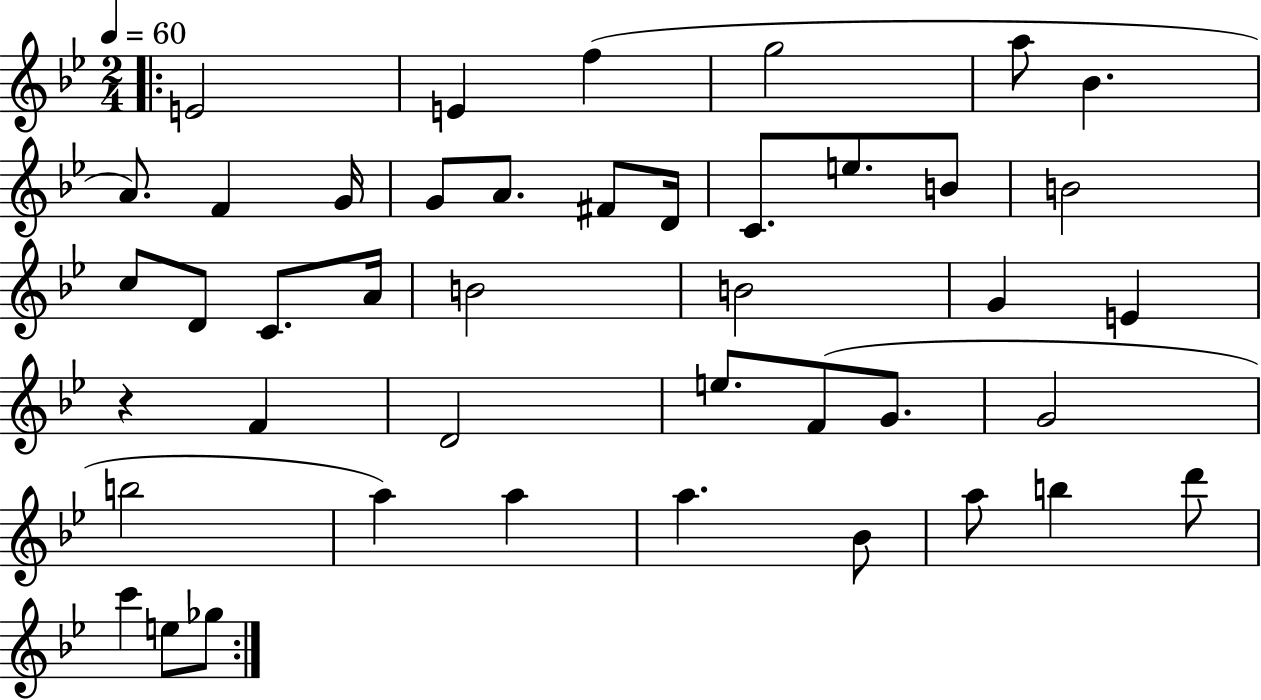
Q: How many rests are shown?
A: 1